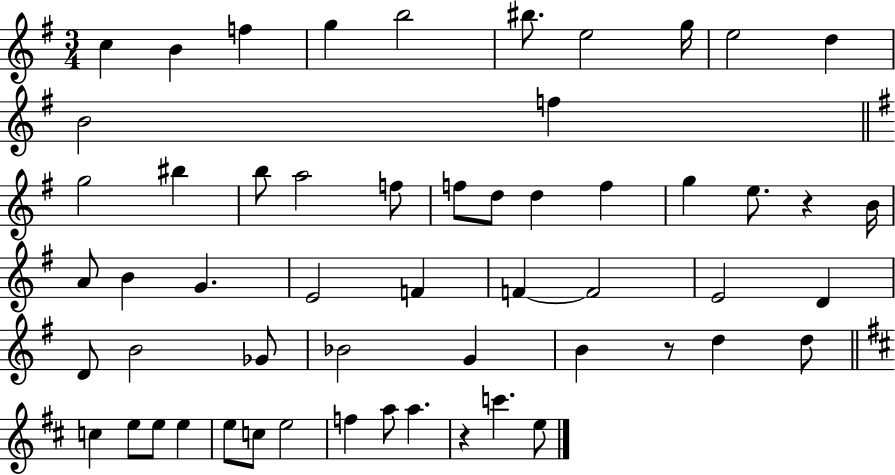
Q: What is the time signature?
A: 3/4